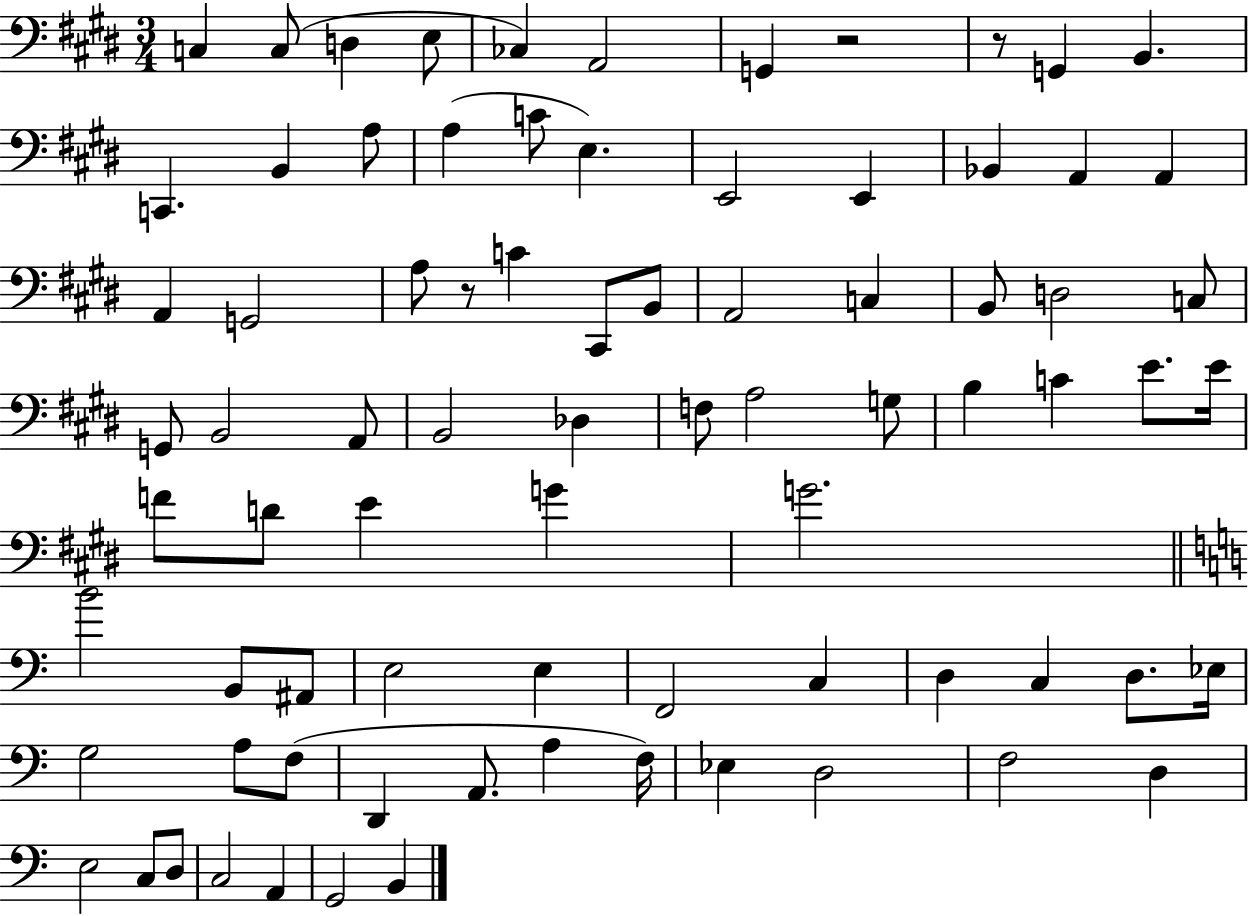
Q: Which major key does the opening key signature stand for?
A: E major